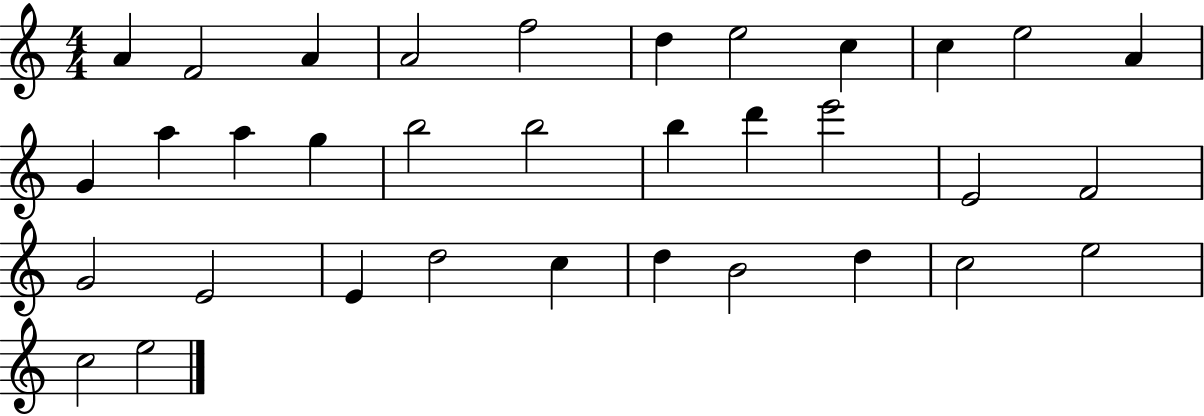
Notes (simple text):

A4/q F4/h A4/q A4/h F5/h D5/q E5/h C5/q C5/q E5/h A4/q G4/q A5/q A5/q G5/q B5/h B5/h B5/q D6/q E6/h E4/h F4/h G4/h E4/h E4/q D5/h C5/q D5/q B4/h D5/q C5/h E5/h C5/h E5/h